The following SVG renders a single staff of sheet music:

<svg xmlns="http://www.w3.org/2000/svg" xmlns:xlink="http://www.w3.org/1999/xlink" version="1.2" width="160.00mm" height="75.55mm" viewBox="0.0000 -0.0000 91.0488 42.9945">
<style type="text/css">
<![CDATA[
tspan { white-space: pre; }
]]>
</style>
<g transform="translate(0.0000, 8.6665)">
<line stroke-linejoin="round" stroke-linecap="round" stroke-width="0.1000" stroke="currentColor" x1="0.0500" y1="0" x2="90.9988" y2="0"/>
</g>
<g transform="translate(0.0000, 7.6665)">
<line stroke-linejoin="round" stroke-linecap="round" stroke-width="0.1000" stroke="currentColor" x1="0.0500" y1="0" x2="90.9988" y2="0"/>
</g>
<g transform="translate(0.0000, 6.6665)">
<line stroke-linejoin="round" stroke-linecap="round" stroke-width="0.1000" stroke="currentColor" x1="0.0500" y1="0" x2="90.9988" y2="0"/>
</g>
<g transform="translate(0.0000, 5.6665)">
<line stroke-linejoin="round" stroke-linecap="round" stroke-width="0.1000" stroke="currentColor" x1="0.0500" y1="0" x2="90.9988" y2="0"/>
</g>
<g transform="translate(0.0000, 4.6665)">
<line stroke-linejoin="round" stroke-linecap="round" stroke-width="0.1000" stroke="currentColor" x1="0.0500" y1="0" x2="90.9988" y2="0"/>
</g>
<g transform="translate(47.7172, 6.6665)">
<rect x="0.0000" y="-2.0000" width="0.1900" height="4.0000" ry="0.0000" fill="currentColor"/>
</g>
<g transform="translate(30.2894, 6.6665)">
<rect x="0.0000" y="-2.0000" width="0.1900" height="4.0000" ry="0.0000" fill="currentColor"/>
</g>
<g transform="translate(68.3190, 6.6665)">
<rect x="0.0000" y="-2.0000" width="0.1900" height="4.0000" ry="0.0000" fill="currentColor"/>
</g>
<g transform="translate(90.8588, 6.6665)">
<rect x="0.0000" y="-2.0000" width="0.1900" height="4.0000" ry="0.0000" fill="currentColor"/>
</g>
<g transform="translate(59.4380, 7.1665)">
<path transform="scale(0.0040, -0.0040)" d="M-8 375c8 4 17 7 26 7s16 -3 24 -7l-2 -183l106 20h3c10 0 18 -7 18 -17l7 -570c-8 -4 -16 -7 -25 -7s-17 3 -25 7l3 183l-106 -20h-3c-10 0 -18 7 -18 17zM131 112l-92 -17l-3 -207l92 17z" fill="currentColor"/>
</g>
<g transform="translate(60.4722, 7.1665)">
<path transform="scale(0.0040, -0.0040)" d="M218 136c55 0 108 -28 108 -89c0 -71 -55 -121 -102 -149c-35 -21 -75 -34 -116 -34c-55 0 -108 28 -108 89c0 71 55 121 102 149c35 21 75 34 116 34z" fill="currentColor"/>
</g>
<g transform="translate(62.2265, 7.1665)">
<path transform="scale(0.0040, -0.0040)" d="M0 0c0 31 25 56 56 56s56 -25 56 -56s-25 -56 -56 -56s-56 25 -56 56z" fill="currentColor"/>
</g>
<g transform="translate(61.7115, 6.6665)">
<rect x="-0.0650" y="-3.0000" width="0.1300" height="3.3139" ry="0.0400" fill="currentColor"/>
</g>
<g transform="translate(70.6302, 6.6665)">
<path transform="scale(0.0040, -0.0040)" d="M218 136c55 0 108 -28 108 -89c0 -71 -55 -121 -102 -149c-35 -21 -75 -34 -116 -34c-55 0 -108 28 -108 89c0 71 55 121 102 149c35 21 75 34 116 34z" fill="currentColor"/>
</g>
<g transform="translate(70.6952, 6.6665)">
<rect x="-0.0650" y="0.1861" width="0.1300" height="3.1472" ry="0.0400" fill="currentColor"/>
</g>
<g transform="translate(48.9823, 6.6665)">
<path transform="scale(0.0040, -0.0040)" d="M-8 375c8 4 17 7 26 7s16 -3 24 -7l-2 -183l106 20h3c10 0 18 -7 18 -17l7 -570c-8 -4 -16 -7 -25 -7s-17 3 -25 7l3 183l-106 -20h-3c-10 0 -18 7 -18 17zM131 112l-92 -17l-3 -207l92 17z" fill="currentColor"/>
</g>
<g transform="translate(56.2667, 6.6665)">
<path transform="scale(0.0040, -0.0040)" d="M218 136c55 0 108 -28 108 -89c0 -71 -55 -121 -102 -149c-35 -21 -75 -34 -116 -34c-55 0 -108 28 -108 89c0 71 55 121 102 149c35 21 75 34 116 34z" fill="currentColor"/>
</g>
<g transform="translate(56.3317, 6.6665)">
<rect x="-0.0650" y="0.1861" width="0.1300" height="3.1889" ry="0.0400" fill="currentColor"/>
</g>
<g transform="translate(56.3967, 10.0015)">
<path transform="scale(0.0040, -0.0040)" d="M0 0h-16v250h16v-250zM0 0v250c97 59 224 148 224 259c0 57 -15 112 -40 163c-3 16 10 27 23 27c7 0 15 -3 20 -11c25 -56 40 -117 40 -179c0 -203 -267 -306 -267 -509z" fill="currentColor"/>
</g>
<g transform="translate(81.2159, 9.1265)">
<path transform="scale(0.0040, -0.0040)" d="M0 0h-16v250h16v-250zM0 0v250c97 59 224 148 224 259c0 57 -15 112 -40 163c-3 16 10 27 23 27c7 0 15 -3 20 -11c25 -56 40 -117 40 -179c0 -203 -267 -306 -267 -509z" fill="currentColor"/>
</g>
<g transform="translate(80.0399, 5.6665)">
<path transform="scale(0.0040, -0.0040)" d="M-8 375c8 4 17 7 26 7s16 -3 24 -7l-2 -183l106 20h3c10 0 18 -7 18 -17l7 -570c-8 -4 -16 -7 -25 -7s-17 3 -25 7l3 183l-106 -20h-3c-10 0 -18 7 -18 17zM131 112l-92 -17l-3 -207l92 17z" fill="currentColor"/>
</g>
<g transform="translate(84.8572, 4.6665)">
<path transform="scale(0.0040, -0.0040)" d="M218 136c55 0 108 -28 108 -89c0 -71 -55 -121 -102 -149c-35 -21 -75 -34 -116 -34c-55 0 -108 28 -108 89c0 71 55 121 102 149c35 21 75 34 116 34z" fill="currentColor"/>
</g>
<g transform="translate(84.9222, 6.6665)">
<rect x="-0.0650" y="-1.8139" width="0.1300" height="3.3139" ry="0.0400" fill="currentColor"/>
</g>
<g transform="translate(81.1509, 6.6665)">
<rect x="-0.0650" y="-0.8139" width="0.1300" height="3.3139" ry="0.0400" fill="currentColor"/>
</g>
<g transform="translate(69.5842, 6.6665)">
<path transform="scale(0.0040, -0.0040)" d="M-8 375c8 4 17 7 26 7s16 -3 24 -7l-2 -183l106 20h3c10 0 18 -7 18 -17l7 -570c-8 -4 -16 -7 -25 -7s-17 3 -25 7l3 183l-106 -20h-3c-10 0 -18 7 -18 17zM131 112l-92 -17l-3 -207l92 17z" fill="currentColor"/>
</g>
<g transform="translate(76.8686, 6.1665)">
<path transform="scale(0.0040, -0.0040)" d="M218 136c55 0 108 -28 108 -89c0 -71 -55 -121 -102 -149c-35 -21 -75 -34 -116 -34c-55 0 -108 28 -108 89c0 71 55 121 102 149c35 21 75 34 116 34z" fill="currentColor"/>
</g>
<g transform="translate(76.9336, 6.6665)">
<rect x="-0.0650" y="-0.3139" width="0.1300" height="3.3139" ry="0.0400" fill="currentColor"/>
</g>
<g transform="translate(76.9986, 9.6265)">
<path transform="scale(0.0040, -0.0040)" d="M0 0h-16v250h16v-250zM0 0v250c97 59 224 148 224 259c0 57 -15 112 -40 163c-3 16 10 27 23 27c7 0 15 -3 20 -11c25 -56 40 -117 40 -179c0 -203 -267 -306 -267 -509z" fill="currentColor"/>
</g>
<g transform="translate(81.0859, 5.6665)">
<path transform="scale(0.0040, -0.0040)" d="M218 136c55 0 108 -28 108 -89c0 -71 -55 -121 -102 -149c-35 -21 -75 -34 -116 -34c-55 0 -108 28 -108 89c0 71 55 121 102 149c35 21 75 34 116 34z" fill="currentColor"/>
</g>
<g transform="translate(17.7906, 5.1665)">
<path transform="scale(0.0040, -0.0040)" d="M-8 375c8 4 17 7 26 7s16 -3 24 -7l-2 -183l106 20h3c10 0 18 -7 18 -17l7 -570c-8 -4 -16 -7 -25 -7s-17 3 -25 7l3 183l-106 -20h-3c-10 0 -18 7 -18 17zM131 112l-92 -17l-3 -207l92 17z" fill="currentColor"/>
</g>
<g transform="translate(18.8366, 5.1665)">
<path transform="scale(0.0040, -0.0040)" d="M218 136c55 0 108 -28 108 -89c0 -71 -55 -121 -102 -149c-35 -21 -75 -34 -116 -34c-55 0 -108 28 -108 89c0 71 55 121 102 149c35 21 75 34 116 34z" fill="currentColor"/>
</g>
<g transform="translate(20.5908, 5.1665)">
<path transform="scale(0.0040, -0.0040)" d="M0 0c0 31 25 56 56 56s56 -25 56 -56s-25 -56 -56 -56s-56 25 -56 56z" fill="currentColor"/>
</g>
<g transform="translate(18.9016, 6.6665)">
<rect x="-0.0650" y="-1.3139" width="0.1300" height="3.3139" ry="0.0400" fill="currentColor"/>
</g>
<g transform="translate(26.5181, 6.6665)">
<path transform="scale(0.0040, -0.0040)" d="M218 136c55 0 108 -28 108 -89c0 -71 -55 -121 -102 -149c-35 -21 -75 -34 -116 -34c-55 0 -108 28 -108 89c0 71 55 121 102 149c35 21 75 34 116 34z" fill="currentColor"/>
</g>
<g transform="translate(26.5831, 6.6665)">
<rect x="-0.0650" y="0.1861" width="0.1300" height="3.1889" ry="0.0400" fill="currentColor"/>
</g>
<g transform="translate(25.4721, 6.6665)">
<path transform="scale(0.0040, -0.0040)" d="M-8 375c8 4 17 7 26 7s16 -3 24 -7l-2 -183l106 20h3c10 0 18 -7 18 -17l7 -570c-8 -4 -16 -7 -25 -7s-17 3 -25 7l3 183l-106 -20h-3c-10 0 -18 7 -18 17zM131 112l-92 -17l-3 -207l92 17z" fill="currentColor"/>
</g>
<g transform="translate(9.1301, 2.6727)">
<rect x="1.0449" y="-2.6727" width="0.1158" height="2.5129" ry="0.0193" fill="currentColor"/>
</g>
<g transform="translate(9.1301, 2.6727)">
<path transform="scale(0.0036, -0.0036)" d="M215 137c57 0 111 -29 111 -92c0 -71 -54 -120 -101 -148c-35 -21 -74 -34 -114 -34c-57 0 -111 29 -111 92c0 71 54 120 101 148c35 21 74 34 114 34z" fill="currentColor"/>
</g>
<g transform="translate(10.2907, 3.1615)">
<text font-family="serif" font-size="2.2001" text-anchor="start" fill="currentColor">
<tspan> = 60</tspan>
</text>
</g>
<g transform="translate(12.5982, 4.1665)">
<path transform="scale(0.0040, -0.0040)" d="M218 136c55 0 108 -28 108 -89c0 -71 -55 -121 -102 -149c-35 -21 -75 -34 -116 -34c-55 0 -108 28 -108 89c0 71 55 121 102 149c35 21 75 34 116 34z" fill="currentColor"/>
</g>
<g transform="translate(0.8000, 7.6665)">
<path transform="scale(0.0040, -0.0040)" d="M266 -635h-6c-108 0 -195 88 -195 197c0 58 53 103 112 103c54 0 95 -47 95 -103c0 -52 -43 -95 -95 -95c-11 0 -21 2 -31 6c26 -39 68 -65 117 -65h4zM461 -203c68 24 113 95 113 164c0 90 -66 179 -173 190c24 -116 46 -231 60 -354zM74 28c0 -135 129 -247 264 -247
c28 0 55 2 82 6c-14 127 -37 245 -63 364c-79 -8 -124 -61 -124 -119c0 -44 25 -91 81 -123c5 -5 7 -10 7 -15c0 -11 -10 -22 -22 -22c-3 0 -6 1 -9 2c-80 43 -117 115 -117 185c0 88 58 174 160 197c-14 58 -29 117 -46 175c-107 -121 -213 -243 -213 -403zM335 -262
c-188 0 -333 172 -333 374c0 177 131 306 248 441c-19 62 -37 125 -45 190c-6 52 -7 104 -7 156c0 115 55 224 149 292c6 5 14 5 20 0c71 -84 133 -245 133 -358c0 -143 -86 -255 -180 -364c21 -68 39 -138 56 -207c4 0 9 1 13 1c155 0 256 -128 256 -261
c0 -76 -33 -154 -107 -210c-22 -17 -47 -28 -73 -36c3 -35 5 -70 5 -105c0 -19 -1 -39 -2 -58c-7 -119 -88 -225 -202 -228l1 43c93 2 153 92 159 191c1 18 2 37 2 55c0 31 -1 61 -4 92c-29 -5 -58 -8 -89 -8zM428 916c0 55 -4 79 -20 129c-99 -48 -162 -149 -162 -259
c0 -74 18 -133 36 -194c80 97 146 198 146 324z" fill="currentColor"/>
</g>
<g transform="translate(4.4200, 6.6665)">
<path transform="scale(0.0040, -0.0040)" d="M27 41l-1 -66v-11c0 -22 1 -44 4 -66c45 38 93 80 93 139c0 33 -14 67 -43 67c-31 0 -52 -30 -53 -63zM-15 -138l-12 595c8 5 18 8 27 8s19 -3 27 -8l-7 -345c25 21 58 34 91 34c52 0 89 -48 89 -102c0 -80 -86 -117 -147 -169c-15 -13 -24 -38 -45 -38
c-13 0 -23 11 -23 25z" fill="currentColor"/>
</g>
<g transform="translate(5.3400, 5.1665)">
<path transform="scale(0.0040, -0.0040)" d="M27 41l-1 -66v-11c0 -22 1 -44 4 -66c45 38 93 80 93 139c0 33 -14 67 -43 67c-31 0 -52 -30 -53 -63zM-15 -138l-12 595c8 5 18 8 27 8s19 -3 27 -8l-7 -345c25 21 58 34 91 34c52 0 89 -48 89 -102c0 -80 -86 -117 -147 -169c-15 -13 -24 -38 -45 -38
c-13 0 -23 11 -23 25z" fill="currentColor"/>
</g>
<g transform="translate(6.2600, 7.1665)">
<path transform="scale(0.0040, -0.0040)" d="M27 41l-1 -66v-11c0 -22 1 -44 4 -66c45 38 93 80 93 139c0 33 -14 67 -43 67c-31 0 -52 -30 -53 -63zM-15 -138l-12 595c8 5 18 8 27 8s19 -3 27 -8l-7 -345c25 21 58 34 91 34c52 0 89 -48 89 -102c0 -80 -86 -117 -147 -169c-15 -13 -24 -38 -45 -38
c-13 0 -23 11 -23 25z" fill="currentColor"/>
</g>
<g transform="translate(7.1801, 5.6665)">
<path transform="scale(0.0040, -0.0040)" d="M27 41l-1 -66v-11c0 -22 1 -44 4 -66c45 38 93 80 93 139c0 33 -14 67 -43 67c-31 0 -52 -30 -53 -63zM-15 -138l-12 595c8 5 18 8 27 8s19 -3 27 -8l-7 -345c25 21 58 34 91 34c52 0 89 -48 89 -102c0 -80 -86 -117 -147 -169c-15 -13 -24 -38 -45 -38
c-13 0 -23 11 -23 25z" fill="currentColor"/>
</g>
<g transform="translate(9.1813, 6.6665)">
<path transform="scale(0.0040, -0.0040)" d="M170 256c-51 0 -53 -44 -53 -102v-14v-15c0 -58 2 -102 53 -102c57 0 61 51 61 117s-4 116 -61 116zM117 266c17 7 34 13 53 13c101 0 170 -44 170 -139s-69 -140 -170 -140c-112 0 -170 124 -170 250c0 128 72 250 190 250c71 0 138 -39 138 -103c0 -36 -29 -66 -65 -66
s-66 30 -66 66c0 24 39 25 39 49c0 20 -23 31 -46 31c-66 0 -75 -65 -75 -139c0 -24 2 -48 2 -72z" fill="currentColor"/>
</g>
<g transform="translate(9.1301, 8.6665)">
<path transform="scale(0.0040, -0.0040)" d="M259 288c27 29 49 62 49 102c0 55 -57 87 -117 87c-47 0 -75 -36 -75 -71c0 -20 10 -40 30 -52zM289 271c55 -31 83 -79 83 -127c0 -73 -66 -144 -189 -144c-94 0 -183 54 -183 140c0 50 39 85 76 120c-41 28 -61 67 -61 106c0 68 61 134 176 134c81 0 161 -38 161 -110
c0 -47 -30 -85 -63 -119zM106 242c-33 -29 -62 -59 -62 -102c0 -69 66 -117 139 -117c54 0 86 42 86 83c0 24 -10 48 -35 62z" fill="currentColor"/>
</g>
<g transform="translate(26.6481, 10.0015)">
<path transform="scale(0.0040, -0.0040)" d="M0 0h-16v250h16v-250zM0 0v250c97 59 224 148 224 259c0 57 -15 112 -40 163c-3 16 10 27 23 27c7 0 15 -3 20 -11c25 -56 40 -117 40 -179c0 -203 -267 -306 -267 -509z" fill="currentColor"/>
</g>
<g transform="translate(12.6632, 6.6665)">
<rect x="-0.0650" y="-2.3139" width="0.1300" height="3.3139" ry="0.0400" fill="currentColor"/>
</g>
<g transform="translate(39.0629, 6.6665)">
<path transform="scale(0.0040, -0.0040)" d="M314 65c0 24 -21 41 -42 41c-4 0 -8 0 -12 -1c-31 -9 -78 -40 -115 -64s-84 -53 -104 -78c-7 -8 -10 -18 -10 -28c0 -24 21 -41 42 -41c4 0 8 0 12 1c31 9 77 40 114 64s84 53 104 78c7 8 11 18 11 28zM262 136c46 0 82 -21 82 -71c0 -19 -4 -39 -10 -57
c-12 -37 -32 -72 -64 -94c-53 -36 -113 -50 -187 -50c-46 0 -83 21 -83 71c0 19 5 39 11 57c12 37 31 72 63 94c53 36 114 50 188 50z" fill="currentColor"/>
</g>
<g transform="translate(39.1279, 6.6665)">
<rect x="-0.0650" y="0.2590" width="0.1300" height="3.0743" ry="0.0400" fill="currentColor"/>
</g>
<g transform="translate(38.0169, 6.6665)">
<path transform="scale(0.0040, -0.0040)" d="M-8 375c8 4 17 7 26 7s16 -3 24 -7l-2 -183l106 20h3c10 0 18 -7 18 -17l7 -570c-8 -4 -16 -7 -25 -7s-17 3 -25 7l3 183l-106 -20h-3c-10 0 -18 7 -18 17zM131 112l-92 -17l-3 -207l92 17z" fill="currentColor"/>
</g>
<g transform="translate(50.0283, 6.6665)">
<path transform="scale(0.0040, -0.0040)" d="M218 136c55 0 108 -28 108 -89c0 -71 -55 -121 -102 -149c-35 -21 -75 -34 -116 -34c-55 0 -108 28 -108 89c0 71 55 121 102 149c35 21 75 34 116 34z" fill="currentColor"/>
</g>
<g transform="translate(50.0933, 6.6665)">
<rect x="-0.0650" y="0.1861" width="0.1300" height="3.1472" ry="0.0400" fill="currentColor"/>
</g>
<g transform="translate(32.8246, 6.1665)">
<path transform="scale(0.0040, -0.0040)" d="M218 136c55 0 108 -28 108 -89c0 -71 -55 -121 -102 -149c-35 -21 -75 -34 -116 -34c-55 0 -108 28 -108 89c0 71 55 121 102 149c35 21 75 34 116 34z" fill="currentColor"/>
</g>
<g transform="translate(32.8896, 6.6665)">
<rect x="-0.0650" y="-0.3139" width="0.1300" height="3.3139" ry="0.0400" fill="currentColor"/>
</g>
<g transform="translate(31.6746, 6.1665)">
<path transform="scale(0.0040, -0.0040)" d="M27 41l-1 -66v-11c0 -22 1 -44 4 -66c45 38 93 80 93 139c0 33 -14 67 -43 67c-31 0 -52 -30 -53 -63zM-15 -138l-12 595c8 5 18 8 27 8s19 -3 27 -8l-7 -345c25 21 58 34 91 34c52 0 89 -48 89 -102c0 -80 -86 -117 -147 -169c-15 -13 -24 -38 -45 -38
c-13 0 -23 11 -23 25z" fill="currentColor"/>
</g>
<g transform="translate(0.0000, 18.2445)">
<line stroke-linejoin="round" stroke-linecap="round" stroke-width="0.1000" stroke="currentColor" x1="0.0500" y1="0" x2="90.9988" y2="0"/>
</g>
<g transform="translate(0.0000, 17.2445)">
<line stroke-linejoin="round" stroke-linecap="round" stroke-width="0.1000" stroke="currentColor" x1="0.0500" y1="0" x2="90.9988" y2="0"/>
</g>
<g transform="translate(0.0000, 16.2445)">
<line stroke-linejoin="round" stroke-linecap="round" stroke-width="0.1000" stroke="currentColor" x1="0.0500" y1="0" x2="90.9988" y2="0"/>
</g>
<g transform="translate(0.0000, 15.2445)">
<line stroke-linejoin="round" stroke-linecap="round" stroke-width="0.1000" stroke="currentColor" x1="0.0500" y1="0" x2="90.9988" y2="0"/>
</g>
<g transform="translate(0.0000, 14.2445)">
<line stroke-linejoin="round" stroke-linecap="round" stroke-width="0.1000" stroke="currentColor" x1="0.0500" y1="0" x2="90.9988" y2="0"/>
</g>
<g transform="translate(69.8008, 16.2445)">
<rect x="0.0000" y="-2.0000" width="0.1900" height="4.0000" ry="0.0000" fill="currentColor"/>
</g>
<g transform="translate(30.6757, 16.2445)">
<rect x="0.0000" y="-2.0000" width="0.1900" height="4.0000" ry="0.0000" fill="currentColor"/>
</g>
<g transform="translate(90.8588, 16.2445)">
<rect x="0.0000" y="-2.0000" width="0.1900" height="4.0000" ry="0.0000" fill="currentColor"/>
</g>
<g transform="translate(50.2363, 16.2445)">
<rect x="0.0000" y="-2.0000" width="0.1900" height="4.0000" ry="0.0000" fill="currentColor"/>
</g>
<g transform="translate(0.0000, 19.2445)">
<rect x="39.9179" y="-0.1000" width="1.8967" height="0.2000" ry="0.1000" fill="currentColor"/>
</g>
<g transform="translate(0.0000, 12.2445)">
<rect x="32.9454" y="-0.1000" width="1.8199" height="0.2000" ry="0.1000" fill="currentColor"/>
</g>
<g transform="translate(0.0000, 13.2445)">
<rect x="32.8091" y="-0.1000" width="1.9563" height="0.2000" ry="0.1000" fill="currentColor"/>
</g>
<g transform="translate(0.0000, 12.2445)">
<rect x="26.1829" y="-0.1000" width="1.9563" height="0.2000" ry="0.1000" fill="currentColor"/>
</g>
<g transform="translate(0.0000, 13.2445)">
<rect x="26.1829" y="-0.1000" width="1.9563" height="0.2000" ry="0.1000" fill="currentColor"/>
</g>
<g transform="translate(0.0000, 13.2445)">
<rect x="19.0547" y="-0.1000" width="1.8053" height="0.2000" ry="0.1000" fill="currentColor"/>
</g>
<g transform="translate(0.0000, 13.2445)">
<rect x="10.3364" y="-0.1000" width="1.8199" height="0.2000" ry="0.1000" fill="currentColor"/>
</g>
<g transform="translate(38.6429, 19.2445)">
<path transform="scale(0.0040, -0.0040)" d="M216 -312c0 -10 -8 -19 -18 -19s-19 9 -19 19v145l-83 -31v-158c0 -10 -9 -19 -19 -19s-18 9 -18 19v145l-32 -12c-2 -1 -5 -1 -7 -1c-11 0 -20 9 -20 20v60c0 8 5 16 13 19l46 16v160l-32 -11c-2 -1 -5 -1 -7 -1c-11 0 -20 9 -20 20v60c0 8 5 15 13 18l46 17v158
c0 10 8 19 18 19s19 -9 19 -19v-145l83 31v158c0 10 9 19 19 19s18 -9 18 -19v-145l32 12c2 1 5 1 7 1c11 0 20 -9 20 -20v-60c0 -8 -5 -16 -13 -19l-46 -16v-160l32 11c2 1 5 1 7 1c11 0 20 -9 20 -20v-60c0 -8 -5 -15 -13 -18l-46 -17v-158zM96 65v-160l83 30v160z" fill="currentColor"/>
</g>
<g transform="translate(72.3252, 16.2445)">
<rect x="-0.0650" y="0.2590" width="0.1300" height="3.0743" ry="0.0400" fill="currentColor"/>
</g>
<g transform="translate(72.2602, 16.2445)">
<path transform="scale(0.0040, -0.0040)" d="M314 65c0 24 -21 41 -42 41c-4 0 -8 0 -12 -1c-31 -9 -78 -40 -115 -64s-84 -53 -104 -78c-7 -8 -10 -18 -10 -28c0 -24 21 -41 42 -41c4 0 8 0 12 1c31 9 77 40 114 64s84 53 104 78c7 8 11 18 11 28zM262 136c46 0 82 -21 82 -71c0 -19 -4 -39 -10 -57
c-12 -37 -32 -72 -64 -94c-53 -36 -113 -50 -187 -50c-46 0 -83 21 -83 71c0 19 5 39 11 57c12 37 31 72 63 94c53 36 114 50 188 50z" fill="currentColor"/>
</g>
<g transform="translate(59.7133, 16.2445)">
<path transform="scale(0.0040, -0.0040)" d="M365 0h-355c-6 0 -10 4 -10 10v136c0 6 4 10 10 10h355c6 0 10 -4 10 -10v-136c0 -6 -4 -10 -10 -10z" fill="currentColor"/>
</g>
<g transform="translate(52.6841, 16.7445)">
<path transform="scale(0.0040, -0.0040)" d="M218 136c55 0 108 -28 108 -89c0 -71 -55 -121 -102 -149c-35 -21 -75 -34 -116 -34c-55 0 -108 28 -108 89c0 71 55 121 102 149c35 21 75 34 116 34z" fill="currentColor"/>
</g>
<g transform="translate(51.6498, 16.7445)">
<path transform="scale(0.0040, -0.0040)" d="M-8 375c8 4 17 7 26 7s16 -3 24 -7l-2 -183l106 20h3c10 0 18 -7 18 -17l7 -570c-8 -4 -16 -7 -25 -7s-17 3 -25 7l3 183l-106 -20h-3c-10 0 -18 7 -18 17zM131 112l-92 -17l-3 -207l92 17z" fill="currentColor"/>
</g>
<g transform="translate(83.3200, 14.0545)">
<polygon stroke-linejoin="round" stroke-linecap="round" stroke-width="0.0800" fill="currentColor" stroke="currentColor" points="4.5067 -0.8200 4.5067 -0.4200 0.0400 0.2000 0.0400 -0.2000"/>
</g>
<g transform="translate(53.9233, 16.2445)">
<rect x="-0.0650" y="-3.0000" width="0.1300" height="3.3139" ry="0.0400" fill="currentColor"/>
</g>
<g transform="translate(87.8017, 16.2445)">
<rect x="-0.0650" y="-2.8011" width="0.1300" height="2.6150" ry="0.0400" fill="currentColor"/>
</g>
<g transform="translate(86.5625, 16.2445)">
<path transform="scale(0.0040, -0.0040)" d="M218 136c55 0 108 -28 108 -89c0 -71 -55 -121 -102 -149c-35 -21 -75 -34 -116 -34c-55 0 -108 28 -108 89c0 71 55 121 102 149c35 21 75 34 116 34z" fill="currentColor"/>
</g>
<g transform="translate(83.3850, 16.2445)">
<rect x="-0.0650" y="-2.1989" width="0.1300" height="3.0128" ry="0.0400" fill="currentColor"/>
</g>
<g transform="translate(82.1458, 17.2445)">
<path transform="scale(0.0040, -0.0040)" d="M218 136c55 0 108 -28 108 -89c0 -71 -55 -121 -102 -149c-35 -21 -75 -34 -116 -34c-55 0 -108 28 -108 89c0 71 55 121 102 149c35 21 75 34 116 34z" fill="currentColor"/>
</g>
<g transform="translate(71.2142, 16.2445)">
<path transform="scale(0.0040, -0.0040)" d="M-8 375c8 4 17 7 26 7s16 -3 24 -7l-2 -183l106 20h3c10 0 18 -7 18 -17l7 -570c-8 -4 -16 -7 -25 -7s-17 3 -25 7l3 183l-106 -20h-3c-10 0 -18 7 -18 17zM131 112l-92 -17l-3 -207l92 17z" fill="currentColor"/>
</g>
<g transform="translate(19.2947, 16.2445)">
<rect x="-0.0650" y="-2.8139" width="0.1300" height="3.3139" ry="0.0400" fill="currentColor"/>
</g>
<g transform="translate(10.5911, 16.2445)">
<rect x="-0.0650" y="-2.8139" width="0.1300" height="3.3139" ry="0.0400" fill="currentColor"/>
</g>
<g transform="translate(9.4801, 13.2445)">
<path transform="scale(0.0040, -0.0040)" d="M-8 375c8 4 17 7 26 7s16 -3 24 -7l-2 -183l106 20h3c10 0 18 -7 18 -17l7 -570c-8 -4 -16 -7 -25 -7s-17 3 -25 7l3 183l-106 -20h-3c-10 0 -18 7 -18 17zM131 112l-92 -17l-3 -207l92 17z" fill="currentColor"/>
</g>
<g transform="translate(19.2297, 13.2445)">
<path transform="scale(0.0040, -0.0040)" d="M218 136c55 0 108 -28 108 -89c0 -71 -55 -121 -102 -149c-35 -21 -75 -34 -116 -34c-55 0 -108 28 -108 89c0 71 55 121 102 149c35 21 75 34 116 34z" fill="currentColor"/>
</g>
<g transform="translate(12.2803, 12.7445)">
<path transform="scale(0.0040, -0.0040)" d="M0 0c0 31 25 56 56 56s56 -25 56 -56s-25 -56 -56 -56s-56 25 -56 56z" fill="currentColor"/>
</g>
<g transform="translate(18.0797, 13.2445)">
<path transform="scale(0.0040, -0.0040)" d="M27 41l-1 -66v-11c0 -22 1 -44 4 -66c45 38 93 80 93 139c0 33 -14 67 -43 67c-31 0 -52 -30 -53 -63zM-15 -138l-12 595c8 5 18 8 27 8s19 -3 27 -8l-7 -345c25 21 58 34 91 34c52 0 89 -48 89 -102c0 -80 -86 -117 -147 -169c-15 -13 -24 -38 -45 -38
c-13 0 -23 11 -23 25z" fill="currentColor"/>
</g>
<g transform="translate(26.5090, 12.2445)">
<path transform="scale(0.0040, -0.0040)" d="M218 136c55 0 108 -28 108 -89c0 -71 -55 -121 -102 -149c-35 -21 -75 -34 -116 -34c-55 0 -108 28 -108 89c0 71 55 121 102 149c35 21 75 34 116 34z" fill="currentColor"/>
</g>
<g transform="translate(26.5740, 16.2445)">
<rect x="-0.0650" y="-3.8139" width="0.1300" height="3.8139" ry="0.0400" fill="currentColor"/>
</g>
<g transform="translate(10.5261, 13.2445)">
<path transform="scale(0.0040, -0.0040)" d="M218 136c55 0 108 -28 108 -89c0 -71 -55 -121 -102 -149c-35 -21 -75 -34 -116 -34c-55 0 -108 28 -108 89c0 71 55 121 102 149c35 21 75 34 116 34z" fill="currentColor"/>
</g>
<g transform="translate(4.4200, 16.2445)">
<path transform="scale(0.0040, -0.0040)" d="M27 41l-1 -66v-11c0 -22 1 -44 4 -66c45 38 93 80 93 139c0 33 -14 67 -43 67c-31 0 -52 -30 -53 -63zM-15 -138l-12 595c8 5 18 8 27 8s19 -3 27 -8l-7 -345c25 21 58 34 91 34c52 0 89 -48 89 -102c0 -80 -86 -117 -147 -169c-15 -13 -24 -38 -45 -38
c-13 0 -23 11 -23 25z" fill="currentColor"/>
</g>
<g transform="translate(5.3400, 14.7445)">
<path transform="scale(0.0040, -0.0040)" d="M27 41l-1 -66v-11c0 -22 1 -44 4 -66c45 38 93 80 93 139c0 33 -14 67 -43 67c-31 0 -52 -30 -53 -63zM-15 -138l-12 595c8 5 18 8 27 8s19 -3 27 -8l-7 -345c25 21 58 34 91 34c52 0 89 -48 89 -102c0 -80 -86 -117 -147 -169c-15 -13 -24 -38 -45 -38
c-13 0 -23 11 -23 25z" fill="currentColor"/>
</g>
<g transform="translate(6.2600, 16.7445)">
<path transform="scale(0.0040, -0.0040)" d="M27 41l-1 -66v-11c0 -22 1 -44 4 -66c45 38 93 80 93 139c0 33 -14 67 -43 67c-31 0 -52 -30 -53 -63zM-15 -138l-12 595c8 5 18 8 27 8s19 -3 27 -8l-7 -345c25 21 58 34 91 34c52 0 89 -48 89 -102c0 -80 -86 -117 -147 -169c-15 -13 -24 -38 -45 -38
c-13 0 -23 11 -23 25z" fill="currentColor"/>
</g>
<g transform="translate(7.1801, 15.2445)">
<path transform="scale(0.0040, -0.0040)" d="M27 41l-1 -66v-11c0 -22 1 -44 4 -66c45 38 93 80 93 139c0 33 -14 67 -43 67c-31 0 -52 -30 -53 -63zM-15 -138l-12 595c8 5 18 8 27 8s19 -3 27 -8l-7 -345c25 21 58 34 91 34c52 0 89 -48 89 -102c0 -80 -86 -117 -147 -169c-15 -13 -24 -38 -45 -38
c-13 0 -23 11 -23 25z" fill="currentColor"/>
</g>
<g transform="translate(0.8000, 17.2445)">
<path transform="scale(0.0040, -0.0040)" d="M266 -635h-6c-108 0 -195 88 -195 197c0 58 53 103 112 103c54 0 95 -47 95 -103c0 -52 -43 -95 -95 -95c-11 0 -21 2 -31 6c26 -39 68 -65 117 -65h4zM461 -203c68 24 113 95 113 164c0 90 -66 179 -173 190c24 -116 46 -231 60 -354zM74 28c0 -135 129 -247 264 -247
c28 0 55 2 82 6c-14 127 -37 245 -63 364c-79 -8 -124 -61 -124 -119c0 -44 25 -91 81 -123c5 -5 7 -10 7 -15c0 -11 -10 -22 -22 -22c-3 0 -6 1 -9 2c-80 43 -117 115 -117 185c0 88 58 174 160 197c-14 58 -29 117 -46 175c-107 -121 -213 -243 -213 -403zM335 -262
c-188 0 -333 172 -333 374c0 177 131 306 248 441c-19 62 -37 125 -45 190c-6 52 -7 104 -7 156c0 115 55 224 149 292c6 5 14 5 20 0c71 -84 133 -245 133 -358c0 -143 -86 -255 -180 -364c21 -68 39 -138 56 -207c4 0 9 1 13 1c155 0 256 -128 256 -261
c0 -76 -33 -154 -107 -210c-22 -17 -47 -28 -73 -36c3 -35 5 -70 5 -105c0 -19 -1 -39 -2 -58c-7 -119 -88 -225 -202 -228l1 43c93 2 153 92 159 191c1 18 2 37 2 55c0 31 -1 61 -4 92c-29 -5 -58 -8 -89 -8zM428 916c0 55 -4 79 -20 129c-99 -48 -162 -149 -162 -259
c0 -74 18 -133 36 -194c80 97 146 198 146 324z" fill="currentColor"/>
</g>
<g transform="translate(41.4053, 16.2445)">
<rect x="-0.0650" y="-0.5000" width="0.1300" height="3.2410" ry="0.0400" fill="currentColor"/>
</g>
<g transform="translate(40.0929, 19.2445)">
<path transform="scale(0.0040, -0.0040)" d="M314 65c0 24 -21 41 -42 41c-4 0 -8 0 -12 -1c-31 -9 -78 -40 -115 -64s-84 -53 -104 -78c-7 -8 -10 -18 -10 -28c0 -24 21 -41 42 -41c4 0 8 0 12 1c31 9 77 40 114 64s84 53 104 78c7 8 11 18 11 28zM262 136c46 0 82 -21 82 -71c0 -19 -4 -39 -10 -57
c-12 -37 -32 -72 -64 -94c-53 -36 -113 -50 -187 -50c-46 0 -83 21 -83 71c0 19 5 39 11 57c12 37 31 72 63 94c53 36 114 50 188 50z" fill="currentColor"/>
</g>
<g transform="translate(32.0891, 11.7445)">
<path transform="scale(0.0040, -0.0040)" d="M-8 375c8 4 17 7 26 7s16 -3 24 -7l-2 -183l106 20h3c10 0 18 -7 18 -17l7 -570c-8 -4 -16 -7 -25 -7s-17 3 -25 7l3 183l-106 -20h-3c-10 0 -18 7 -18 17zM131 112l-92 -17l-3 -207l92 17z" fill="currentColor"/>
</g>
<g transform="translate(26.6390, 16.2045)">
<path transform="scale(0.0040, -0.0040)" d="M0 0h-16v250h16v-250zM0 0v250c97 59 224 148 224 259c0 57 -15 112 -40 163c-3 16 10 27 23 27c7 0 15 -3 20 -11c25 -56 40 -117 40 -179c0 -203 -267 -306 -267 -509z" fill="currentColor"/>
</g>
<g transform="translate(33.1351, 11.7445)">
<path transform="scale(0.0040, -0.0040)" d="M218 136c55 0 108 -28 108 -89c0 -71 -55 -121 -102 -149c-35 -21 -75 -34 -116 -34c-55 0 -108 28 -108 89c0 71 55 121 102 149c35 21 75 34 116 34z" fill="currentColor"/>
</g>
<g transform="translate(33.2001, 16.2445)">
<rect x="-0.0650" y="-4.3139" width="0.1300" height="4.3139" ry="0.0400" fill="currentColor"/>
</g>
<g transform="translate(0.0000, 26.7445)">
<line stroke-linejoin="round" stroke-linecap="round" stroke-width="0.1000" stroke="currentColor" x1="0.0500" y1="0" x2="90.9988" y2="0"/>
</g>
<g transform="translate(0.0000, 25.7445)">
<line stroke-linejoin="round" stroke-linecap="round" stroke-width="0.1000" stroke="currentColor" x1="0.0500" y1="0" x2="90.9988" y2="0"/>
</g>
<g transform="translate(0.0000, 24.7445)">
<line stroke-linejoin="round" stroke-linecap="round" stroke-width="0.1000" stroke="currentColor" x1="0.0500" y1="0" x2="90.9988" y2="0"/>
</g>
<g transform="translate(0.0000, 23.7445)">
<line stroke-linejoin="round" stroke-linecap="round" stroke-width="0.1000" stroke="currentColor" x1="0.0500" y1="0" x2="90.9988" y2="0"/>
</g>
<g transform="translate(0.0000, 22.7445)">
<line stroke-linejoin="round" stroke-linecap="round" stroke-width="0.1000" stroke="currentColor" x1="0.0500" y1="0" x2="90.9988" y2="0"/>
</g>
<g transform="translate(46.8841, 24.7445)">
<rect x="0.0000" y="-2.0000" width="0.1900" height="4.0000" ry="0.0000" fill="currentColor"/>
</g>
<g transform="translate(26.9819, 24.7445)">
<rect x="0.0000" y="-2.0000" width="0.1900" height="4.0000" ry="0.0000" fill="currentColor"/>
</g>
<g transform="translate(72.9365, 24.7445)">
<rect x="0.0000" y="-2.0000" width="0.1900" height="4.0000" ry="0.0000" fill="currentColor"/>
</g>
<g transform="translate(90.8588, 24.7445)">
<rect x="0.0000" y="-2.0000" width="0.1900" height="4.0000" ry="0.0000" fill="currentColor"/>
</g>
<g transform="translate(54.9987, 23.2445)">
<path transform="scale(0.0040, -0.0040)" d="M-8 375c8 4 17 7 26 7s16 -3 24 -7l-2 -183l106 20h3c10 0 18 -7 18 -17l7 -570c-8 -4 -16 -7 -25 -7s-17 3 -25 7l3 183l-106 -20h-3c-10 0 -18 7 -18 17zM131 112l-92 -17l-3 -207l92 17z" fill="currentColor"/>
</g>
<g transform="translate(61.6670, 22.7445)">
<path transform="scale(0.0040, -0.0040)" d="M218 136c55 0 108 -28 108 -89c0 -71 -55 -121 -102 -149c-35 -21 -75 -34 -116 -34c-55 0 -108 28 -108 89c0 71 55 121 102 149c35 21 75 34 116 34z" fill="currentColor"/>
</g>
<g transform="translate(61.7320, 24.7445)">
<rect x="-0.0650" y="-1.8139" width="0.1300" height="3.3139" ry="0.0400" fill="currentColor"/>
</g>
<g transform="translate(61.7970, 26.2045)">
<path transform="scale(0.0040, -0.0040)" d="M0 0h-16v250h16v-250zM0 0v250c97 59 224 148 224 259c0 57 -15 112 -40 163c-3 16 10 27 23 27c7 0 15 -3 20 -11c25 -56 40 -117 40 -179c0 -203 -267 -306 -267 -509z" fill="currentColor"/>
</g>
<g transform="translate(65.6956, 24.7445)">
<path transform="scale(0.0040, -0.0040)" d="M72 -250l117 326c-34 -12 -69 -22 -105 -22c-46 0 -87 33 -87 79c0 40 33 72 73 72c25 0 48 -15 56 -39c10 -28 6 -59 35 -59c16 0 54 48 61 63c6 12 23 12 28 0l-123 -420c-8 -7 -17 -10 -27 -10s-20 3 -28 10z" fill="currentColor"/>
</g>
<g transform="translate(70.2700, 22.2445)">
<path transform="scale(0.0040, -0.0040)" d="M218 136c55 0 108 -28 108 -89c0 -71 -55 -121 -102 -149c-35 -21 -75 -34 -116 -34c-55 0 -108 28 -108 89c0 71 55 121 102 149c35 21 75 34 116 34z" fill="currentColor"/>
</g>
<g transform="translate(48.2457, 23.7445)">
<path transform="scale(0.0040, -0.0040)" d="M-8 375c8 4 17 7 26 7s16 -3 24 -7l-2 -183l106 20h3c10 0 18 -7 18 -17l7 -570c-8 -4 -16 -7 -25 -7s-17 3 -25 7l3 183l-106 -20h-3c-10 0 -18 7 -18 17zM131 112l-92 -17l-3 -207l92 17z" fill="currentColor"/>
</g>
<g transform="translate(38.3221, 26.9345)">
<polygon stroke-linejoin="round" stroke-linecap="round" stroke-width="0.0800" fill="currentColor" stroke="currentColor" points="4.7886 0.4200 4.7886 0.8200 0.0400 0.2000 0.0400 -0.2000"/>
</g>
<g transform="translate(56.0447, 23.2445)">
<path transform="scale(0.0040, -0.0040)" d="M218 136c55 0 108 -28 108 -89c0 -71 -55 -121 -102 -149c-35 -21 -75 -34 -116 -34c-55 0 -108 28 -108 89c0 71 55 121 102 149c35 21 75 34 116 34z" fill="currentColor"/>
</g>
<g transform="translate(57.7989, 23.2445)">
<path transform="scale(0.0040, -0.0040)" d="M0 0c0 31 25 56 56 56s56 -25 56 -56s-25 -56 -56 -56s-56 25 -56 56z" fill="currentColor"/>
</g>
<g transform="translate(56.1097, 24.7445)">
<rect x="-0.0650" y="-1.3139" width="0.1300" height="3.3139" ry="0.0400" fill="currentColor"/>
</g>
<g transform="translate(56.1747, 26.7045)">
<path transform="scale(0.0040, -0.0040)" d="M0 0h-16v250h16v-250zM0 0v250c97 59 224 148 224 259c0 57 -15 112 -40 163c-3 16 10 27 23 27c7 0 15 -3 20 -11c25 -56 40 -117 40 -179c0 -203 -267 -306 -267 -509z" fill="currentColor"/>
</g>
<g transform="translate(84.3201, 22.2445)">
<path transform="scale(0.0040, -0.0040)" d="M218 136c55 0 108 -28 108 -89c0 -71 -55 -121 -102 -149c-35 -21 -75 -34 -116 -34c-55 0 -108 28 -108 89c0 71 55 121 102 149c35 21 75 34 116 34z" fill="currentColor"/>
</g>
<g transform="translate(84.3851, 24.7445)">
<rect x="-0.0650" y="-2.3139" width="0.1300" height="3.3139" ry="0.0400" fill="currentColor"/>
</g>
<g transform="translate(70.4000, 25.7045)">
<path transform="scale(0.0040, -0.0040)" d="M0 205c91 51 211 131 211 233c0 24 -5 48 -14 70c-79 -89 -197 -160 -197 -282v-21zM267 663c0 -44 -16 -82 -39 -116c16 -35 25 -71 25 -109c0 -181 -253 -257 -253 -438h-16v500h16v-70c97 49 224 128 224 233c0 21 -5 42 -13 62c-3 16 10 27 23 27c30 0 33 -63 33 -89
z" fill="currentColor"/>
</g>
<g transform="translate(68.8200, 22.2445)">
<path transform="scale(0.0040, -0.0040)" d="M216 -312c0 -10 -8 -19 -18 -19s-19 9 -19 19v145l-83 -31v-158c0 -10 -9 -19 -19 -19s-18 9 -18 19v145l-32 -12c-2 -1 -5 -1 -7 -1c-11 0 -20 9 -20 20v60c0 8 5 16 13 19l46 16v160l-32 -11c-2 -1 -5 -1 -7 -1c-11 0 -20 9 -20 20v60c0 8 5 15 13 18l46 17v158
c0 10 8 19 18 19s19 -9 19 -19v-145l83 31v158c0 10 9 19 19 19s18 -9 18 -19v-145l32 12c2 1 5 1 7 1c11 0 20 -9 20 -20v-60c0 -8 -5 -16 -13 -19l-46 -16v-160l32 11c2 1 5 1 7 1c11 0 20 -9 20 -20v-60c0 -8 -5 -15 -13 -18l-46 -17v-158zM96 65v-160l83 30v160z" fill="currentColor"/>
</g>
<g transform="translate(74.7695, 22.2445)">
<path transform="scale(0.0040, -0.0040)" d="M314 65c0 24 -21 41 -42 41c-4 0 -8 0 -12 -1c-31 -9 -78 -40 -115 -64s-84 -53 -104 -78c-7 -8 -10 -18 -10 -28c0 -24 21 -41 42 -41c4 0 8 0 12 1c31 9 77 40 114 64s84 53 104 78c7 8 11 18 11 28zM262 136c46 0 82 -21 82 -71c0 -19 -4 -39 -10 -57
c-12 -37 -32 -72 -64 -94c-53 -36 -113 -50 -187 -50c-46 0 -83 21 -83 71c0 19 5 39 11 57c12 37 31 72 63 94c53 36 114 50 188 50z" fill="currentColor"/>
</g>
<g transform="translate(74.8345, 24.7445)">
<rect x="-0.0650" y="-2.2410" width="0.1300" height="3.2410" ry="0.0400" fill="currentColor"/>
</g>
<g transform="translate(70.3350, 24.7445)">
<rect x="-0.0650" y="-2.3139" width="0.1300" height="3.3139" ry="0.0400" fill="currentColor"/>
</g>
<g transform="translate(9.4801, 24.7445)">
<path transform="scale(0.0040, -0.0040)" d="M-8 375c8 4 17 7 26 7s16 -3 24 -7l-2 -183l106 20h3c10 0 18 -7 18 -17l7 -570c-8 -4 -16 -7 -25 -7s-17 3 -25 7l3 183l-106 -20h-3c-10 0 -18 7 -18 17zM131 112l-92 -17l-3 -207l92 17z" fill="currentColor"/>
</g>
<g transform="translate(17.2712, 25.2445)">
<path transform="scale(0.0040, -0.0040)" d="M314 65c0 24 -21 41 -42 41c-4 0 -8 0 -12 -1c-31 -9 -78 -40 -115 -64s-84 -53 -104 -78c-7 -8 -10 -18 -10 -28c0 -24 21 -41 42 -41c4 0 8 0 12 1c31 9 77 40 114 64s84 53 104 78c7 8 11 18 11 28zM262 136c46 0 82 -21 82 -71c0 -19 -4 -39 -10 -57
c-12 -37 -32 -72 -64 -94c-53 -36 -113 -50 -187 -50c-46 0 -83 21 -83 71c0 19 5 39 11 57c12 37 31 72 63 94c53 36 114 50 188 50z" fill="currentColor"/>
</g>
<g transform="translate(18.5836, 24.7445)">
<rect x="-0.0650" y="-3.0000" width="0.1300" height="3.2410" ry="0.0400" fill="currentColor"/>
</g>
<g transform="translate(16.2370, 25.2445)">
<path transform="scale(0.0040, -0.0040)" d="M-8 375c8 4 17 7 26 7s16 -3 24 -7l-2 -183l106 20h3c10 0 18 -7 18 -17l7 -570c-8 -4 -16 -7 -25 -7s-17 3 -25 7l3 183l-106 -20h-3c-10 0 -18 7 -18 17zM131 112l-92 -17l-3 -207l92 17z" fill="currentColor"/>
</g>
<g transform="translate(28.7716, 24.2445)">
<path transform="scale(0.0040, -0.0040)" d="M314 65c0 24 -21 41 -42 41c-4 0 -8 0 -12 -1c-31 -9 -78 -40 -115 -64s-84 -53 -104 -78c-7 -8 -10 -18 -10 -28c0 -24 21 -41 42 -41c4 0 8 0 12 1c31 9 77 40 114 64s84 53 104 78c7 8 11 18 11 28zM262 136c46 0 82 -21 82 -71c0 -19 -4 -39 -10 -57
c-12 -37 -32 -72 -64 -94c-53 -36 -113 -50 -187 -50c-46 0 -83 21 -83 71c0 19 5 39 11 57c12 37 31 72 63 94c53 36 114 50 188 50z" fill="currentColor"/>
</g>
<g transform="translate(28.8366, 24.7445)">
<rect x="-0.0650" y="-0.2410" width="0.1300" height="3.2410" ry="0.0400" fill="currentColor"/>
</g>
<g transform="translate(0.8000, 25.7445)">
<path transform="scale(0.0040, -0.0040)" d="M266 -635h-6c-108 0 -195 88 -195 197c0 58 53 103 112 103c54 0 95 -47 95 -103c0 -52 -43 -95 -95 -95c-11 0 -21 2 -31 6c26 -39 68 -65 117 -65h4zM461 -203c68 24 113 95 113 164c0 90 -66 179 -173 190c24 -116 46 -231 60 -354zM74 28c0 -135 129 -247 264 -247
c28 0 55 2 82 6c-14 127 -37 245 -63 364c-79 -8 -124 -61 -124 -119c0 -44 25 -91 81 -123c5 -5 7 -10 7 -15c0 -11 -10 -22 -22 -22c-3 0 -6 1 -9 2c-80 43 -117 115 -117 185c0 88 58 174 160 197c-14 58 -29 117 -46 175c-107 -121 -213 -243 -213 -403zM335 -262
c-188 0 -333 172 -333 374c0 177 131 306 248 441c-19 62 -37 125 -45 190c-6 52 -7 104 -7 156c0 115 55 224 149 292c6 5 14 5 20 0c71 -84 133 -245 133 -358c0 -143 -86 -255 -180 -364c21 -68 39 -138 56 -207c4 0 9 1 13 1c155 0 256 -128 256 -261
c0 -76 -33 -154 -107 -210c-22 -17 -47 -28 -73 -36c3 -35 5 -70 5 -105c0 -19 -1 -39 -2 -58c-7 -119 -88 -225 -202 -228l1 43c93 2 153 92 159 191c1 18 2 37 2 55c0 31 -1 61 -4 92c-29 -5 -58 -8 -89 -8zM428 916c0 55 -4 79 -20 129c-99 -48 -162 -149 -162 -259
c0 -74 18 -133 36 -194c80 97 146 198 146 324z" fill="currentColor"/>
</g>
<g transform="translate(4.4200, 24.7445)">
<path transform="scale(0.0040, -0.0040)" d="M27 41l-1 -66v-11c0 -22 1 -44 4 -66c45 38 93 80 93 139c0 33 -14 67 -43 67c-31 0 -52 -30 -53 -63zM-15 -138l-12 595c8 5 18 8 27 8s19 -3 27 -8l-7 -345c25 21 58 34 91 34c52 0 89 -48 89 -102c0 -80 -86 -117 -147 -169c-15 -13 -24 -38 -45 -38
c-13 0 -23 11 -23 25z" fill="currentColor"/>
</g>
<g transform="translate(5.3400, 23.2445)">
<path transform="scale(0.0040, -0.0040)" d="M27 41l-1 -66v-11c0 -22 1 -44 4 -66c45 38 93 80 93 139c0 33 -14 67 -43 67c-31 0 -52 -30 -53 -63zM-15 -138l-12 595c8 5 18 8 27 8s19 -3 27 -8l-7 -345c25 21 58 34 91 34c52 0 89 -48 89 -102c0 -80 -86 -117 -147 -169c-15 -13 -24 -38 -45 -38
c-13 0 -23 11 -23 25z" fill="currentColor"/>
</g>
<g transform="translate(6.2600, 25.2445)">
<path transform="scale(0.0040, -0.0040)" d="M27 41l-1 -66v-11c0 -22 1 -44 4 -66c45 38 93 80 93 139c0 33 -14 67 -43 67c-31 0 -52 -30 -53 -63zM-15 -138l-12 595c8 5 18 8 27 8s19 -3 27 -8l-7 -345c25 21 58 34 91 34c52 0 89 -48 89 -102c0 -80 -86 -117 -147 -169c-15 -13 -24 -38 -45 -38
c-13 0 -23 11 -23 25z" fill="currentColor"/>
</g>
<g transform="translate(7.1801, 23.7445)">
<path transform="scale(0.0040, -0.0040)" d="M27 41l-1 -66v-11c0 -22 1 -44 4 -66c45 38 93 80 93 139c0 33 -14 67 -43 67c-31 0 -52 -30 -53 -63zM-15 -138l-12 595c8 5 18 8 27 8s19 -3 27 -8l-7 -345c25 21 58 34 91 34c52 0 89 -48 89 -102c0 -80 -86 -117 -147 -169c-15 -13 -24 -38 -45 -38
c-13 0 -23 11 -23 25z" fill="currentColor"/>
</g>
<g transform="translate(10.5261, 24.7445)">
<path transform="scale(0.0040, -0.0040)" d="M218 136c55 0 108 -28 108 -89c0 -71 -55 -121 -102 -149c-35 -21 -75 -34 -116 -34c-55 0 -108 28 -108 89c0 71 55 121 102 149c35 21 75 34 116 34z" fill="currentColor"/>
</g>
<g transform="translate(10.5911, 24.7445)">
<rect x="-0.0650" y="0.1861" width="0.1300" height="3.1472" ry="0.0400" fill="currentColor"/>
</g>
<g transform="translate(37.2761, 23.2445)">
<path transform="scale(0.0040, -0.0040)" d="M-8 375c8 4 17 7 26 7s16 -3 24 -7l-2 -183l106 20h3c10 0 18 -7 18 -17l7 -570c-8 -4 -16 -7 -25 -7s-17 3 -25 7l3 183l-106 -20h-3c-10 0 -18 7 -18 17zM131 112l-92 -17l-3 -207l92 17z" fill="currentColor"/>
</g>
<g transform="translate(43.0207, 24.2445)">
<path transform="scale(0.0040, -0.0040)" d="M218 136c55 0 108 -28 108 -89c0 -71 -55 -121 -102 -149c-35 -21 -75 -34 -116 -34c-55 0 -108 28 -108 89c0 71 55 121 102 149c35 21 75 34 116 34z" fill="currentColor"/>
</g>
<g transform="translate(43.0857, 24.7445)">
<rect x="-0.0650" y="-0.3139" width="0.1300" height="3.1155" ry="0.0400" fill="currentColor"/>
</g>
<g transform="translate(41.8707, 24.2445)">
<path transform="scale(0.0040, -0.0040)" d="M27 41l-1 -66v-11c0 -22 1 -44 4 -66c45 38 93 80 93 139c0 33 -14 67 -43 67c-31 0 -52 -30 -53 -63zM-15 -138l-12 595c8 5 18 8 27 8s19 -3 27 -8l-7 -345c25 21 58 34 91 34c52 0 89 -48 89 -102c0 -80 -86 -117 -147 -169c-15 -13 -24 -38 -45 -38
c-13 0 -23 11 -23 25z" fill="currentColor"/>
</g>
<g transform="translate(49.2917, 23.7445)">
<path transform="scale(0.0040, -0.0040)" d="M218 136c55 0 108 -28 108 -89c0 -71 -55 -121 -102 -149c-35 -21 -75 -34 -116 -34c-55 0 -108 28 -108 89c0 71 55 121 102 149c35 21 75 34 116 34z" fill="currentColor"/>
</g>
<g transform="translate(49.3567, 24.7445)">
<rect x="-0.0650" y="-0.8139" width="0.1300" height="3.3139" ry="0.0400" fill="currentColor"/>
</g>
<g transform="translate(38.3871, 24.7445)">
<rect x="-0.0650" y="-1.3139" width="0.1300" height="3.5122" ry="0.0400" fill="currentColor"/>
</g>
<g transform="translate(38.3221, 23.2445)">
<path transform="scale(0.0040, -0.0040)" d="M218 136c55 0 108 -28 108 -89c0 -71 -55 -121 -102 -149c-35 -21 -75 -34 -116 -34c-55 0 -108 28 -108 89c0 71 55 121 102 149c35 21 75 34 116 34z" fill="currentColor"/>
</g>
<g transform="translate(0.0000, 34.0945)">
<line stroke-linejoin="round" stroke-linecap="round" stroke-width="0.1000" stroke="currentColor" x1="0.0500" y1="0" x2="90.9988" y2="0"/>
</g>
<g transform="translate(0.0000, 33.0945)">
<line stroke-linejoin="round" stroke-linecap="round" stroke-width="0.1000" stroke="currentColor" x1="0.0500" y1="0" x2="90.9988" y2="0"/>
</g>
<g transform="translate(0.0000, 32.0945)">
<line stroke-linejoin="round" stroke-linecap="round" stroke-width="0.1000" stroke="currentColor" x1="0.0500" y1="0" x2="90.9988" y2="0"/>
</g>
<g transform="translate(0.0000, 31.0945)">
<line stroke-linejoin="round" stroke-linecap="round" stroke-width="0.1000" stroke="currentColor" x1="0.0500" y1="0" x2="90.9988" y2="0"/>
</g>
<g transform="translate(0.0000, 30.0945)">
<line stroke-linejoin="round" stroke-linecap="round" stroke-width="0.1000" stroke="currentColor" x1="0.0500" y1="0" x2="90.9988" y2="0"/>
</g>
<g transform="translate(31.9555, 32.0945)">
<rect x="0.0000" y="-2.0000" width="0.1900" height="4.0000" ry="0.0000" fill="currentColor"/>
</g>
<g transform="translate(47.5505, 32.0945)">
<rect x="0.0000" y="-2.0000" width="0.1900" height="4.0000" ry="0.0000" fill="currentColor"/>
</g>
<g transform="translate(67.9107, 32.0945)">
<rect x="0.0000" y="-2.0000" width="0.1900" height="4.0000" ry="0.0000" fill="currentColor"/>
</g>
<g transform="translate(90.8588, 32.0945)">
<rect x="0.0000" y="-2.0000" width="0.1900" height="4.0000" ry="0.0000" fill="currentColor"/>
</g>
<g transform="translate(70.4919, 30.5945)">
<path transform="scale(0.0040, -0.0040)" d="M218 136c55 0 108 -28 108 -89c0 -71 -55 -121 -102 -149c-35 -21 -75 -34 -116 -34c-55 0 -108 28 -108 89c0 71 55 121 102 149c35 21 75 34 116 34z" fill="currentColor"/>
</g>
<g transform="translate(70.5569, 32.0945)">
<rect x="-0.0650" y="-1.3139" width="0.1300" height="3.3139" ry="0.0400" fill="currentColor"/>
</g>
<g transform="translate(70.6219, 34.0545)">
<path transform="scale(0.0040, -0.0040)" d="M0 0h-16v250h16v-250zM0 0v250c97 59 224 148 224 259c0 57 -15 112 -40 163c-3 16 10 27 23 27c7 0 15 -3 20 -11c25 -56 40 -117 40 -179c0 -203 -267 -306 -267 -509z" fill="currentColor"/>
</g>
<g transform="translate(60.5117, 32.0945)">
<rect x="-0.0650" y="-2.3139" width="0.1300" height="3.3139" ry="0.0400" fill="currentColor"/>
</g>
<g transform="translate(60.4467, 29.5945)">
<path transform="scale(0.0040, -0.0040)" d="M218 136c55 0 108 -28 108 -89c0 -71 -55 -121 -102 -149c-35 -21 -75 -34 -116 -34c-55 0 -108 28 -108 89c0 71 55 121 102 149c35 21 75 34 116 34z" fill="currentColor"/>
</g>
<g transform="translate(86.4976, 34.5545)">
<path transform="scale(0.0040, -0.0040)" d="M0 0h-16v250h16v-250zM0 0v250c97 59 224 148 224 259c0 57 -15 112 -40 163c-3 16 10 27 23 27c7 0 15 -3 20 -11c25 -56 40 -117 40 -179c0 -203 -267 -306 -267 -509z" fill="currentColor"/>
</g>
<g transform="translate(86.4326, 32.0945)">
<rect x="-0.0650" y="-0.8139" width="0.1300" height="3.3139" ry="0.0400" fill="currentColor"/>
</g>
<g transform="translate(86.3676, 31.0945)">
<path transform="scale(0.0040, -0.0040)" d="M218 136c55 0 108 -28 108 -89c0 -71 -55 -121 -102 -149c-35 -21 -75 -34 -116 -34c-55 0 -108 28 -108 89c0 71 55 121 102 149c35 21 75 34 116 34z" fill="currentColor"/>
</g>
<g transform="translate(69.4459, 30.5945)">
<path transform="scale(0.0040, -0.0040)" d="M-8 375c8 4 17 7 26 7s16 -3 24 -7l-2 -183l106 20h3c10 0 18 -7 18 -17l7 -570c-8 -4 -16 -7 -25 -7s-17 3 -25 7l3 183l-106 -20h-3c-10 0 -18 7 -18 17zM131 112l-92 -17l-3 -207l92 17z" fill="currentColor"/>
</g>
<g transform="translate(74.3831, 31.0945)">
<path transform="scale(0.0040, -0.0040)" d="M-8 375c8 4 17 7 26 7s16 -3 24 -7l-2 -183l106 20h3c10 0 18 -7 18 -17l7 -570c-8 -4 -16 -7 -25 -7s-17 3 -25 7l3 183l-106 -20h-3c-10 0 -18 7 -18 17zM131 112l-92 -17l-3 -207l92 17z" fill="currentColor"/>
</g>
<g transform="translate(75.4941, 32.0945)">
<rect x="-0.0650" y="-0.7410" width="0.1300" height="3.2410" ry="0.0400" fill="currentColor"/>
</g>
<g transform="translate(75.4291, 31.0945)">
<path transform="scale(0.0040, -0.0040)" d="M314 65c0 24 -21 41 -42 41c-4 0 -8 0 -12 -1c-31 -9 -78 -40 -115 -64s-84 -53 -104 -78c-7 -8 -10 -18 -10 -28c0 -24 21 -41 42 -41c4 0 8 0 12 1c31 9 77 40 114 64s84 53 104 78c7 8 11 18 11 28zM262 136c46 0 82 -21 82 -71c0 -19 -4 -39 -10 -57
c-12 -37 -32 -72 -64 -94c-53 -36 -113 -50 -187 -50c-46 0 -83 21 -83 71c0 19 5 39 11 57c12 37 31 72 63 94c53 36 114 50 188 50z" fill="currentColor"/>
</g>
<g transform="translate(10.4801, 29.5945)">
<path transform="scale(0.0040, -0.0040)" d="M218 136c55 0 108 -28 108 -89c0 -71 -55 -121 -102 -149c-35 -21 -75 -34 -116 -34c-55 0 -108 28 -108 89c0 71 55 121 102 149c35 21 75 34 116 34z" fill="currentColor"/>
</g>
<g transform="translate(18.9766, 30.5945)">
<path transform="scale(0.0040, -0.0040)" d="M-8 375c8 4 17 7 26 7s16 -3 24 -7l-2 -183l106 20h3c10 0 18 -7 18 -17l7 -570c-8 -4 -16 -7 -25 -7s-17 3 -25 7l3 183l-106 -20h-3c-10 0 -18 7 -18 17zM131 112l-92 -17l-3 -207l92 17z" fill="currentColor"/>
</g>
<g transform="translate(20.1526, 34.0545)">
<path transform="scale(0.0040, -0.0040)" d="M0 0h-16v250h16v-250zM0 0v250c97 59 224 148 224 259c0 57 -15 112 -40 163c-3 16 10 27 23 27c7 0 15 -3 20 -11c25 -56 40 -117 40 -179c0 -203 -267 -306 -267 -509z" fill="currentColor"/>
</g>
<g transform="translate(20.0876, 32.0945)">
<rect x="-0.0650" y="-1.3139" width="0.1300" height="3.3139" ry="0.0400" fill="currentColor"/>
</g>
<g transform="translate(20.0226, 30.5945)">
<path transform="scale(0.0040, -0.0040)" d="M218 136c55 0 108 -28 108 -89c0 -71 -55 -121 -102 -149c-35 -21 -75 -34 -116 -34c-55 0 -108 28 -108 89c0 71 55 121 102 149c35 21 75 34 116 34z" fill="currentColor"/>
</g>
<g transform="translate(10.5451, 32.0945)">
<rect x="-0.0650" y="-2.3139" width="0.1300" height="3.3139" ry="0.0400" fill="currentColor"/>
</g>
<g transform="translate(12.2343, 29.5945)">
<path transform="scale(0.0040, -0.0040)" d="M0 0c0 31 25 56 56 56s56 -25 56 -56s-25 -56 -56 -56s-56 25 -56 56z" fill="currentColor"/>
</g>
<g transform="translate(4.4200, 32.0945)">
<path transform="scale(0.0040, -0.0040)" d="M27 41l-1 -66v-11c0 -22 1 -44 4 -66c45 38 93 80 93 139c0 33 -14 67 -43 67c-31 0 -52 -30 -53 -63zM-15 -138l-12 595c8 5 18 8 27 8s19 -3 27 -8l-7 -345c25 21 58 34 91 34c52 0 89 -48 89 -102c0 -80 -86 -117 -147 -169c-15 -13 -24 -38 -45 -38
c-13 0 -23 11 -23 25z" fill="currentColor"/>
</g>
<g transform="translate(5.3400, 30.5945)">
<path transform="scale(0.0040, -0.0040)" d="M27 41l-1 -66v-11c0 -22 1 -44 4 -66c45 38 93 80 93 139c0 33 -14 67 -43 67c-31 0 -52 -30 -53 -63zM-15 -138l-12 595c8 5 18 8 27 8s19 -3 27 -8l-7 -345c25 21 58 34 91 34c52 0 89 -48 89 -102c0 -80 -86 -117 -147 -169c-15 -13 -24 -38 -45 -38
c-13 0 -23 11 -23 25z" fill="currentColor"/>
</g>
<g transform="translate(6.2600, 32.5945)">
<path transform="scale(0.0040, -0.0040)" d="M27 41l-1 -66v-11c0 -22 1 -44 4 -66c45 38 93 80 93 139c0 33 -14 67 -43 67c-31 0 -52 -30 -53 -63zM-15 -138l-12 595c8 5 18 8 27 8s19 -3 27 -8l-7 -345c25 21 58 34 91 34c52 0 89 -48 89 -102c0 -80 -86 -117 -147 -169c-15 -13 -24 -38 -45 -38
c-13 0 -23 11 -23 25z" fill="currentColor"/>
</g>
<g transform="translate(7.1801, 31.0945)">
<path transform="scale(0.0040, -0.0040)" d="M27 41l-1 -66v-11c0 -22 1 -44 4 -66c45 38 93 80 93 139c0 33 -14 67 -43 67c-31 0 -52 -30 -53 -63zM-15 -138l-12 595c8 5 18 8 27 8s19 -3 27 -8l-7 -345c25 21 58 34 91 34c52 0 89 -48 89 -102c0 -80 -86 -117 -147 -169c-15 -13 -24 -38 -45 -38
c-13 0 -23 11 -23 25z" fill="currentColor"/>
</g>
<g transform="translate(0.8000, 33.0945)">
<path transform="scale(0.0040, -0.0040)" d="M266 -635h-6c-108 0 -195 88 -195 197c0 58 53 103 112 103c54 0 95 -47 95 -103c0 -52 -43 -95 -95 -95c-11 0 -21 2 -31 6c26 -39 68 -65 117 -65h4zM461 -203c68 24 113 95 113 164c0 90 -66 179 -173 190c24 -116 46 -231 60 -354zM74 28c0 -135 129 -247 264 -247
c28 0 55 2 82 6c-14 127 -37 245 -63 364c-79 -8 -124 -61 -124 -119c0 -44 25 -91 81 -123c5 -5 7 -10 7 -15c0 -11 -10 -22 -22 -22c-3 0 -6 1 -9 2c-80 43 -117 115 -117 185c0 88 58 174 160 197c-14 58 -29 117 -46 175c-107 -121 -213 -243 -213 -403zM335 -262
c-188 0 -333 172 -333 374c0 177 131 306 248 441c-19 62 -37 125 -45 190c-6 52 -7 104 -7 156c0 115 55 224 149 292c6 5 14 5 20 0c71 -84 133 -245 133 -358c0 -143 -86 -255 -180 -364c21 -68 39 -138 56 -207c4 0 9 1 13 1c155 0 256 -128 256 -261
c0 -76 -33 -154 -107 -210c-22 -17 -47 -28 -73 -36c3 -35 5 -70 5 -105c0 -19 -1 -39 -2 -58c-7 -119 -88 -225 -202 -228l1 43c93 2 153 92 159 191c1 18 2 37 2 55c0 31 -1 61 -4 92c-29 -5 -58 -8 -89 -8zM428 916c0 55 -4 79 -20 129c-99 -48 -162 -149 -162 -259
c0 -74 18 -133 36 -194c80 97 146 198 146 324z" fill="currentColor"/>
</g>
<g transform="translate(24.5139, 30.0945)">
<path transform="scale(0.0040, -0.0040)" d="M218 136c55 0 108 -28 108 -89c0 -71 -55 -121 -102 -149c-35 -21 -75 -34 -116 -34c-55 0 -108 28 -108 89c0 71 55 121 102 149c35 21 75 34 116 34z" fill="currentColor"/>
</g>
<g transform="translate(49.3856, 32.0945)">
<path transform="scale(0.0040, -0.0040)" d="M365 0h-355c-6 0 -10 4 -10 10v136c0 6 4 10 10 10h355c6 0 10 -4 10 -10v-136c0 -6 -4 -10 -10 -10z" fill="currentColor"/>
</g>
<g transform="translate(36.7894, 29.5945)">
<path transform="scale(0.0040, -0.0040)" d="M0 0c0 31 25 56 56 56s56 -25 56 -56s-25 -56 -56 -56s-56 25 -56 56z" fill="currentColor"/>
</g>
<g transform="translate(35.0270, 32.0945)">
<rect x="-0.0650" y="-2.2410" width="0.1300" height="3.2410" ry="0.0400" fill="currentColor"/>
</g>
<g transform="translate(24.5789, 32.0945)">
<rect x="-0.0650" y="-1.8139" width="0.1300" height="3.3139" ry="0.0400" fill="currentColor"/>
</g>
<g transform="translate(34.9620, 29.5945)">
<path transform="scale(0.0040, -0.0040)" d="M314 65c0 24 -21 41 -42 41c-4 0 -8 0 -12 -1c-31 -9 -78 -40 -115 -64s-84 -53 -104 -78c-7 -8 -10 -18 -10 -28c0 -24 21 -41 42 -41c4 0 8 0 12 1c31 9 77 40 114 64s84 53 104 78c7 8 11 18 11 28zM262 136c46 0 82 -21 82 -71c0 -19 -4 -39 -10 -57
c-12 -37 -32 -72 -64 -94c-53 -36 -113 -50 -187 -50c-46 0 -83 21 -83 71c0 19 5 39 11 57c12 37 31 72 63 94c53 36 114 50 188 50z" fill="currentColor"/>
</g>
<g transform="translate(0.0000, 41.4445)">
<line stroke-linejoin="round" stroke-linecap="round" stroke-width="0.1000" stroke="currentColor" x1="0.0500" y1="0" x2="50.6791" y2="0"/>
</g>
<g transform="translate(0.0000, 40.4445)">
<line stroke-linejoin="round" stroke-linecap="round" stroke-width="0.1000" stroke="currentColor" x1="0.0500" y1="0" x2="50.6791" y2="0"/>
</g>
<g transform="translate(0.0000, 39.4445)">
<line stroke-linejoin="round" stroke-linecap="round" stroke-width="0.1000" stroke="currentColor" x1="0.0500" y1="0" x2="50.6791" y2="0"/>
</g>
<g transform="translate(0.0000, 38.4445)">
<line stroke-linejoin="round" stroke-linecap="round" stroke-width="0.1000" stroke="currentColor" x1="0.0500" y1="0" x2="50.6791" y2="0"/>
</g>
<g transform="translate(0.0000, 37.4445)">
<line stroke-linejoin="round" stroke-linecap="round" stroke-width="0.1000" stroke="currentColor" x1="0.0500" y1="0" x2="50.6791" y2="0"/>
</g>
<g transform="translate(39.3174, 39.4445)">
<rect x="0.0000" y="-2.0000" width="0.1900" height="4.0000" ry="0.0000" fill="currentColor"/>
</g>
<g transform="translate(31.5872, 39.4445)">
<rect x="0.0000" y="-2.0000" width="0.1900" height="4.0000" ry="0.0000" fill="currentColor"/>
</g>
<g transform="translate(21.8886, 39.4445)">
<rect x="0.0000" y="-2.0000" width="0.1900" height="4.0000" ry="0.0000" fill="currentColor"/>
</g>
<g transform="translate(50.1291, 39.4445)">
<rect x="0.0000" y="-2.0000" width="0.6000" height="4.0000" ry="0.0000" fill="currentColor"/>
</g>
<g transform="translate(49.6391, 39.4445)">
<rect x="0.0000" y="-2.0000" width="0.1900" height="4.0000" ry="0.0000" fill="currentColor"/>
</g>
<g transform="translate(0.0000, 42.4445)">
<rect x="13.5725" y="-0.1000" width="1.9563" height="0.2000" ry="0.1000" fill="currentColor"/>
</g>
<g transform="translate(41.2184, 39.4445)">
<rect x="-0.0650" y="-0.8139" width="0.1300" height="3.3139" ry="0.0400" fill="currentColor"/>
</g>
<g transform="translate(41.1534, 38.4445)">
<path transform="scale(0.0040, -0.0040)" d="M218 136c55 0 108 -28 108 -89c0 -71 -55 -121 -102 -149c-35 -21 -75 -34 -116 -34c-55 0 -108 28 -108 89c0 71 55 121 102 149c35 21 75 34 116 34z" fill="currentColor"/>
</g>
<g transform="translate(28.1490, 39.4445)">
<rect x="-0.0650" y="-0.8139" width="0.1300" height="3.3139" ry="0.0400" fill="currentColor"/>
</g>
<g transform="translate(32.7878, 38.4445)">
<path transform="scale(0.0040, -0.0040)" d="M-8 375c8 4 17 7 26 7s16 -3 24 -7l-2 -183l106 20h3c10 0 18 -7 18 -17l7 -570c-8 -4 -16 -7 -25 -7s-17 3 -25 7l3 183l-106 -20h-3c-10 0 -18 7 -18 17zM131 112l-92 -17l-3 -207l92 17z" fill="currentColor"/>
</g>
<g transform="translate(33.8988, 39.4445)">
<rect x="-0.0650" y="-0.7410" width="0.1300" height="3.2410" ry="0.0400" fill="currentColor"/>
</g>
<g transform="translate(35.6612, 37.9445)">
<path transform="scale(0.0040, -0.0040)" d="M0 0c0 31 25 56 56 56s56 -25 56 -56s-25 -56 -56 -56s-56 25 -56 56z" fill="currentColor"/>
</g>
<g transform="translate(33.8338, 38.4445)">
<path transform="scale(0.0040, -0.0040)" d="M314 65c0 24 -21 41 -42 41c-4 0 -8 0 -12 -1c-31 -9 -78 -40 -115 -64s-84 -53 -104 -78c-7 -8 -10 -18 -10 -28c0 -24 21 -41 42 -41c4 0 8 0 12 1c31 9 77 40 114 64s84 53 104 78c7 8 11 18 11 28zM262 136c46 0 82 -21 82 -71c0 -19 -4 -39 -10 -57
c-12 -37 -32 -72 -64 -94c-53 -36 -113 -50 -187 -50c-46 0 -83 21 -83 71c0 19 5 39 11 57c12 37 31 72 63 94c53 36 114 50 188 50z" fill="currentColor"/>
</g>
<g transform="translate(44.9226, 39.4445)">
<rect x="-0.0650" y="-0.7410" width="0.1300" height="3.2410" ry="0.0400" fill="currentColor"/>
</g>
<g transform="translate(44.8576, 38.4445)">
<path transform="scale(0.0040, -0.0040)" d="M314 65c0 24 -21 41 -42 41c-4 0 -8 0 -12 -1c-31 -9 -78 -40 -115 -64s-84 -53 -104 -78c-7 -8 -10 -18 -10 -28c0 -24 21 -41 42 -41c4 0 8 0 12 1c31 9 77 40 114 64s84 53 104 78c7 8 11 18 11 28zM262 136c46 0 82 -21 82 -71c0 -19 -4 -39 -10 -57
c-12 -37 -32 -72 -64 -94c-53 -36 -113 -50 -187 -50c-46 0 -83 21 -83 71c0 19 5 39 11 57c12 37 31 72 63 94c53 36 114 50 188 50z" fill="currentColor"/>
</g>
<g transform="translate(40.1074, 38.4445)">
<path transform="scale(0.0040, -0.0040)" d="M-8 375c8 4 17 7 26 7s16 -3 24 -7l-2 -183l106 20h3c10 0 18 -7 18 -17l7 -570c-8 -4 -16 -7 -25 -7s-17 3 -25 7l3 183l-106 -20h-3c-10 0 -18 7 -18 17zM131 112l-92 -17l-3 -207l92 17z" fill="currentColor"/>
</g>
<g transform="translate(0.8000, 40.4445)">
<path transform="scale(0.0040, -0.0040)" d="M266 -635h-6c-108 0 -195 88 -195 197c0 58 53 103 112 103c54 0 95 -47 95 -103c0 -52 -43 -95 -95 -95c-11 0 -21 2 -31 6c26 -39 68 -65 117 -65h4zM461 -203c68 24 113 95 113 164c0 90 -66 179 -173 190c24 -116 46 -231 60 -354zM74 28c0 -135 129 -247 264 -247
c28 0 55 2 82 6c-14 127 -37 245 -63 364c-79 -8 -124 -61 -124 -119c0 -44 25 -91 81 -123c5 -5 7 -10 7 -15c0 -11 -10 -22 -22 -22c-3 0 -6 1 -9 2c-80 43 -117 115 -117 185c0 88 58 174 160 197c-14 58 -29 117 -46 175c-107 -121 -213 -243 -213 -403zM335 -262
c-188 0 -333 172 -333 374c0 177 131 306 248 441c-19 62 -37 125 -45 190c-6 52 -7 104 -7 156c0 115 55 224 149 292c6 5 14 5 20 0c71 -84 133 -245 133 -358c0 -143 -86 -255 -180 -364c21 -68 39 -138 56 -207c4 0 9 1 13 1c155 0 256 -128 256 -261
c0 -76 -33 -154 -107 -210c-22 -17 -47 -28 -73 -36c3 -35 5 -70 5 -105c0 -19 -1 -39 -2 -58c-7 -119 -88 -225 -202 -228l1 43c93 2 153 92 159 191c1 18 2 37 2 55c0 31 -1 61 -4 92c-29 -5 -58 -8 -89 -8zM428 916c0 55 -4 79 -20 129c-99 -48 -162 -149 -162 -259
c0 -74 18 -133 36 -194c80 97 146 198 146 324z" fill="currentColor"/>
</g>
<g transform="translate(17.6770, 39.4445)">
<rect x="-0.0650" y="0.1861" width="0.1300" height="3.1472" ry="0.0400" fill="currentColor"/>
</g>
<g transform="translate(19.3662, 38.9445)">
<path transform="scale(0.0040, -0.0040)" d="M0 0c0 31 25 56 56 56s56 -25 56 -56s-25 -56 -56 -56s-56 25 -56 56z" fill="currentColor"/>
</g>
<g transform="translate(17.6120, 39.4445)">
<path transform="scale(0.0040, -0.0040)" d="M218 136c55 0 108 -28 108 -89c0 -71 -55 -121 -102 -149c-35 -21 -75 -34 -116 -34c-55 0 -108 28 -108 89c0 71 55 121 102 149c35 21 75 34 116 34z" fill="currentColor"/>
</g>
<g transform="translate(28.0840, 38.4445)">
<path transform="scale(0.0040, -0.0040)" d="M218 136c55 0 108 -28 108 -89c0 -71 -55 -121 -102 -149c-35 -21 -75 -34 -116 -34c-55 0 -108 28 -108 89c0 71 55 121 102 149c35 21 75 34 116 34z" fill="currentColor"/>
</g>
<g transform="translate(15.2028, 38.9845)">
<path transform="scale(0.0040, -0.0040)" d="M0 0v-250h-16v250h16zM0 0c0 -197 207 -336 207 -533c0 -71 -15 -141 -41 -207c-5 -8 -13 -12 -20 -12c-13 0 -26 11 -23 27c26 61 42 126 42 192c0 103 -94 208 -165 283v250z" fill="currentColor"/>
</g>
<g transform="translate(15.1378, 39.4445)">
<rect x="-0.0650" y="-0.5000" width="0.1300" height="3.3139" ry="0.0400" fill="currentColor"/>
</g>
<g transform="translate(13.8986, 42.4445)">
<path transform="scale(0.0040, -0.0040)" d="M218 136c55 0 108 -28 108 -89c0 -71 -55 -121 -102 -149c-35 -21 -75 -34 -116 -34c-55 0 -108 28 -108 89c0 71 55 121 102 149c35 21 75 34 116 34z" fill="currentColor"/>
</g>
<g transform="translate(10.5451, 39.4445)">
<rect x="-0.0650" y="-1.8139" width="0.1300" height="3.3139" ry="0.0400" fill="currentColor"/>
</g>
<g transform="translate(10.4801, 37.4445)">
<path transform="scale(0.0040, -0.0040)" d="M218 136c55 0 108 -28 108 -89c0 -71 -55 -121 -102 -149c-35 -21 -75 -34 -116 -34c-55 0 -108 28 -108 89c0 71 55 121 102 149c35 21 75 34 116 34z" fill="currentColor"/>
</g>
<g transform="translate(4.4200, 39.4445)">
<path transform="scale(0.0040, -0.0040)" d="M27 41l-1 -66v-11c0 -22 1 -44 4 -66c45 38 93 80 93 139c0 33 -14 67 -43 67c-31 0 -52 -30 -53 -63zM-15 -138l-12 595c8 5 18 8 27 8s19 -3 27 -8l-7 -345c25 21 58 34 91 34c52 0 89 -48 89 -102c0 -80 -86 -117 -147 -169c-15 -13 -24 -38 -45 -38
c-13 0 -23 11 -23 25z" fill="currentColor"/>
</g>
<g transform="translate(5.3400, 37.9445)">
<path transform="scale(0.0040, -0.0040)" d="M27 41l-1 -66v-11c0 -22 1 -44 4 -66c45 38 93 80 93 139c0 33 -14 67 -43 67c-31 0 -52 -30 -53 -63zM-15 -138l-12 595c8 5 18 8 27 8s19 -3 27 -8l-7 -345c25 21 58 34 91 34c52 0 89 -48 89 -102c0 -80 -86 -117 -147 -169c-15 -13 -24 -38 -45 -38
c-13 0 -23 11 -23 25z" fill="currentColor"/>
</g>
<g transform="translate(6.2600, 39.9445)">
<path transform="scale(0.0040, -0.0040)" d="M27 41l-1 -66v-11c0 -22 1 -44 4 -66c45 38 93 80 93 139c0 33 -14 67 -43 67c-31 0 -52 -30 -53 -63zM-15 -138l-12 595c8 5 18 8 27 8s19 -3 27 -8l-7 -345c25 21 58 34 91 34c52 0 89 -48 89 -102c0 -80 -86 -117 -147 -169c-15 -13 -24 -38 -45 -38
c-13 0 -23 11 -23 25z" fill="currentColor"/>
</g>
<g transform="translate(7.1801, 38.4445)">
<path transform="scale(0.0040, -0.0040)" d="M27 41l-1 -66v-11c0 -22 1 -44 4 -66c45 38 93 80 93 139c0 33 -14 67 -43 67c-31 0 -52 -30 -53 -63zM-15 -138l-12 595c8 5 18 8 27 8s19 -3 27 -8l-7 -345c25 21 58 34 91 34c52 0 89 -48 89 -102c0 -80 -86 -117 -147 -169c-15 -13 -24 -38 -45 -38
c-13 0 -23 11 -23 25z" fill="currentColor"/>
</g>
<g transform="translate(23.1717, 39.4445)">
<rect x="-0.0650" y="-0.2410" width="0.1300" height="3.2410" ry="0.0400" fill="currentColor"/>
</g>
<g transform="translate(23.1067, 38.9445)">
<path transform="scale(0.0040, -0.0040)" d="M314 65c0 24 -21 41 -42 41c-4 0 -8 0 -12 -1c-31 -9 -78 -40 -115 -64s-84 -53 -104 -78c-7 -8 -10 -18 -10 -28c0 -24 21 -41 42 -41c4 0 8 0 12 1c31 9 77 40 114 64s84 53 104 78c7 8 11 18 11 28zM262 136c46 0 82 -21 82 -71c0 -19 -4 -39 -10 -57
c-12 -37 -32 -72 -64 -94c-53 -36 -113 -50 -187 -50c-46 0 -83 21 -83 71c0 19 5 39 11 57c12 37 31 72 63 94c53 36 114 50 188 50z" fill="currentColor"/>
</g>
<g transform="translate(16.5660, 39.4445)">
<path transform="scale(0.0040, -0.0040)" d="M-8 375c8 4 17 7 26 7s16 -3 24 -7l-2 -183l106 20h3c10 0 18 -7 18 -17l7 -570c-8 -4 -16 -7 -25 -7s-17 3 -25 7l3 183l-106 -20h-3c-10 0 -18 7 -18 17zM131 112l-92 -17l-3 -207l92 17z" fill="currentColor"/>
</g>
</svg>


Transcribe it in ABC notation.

X:1
T:
M:6/8
L:1/8
Q:1/4=60
K:Ab
g2 =e3 =B | _c2 =B4 | =B2 =B =A3 | =B2 c =d f2 |
=a3 _a2 c' | =d'2 ^C4 | =A2 z4 | =B4 G =B |
=B2 =A4 | c4 =e _c | =d2 =e3/2 f z ^g/2 | g4 g2 |
g3 =e f2 | g6 | z4 g2 | =e =d4 =d |
f2 C =B3 | c4 d2 | =d6 | =d2 =d4 |]